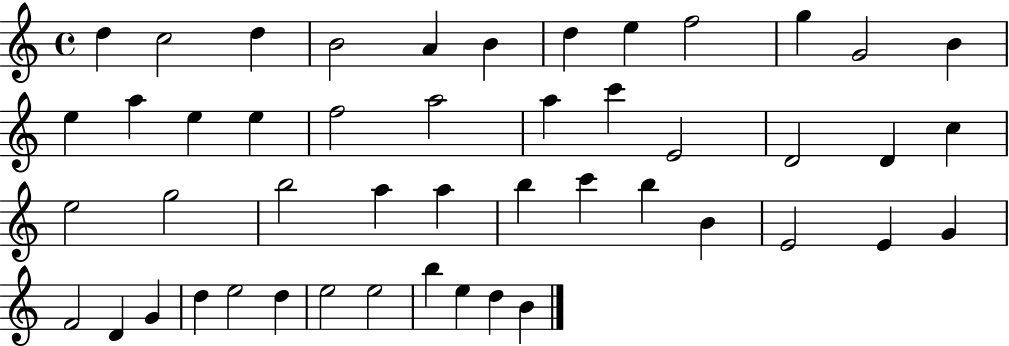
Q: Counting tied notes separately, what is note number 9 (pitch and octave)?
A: F5